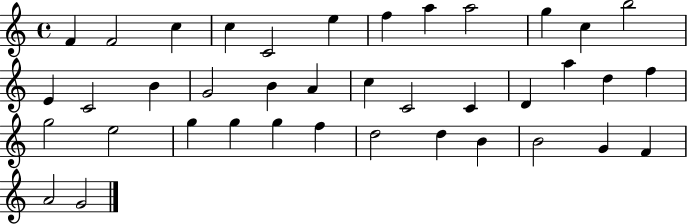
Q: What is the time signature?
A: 4/4